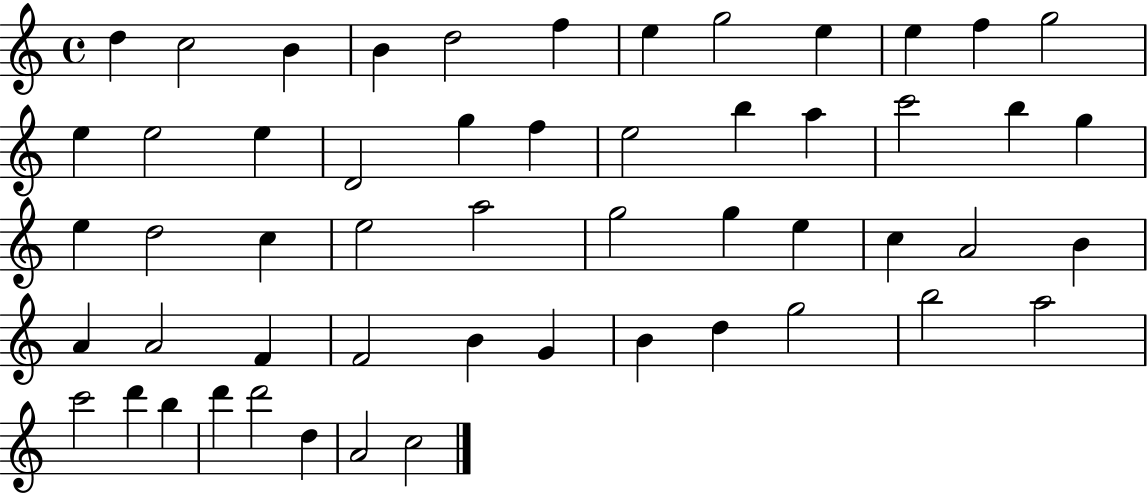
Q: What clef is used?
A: treble